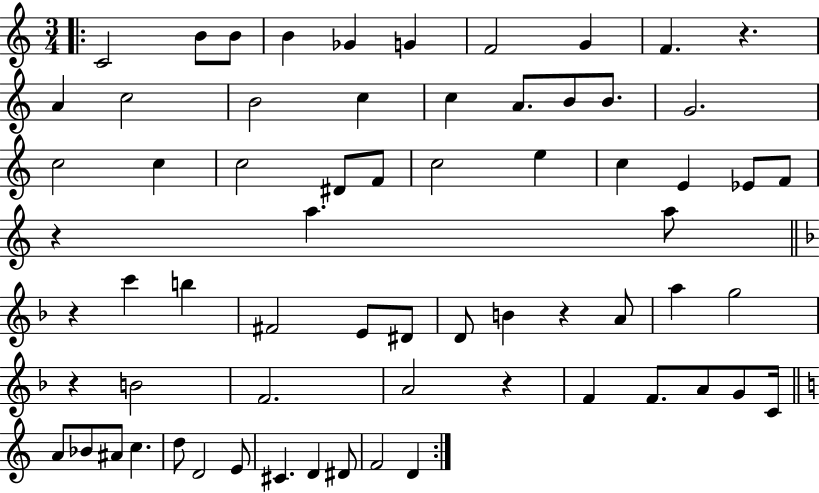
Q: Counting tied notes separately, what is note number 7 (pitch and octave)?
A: F4